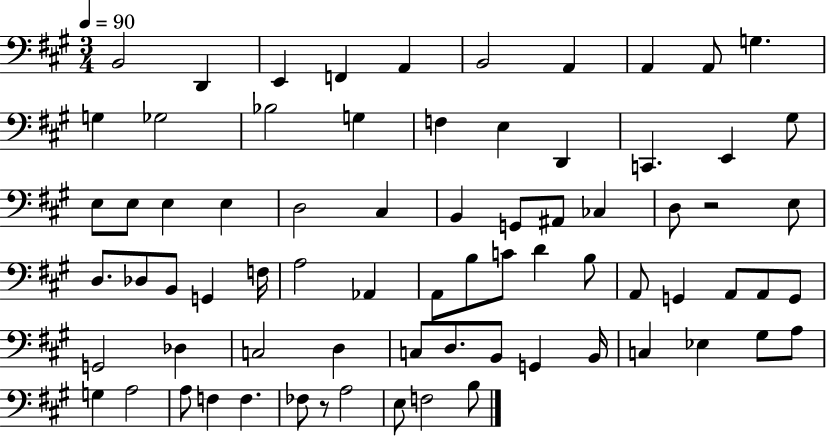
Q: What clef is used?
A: bass